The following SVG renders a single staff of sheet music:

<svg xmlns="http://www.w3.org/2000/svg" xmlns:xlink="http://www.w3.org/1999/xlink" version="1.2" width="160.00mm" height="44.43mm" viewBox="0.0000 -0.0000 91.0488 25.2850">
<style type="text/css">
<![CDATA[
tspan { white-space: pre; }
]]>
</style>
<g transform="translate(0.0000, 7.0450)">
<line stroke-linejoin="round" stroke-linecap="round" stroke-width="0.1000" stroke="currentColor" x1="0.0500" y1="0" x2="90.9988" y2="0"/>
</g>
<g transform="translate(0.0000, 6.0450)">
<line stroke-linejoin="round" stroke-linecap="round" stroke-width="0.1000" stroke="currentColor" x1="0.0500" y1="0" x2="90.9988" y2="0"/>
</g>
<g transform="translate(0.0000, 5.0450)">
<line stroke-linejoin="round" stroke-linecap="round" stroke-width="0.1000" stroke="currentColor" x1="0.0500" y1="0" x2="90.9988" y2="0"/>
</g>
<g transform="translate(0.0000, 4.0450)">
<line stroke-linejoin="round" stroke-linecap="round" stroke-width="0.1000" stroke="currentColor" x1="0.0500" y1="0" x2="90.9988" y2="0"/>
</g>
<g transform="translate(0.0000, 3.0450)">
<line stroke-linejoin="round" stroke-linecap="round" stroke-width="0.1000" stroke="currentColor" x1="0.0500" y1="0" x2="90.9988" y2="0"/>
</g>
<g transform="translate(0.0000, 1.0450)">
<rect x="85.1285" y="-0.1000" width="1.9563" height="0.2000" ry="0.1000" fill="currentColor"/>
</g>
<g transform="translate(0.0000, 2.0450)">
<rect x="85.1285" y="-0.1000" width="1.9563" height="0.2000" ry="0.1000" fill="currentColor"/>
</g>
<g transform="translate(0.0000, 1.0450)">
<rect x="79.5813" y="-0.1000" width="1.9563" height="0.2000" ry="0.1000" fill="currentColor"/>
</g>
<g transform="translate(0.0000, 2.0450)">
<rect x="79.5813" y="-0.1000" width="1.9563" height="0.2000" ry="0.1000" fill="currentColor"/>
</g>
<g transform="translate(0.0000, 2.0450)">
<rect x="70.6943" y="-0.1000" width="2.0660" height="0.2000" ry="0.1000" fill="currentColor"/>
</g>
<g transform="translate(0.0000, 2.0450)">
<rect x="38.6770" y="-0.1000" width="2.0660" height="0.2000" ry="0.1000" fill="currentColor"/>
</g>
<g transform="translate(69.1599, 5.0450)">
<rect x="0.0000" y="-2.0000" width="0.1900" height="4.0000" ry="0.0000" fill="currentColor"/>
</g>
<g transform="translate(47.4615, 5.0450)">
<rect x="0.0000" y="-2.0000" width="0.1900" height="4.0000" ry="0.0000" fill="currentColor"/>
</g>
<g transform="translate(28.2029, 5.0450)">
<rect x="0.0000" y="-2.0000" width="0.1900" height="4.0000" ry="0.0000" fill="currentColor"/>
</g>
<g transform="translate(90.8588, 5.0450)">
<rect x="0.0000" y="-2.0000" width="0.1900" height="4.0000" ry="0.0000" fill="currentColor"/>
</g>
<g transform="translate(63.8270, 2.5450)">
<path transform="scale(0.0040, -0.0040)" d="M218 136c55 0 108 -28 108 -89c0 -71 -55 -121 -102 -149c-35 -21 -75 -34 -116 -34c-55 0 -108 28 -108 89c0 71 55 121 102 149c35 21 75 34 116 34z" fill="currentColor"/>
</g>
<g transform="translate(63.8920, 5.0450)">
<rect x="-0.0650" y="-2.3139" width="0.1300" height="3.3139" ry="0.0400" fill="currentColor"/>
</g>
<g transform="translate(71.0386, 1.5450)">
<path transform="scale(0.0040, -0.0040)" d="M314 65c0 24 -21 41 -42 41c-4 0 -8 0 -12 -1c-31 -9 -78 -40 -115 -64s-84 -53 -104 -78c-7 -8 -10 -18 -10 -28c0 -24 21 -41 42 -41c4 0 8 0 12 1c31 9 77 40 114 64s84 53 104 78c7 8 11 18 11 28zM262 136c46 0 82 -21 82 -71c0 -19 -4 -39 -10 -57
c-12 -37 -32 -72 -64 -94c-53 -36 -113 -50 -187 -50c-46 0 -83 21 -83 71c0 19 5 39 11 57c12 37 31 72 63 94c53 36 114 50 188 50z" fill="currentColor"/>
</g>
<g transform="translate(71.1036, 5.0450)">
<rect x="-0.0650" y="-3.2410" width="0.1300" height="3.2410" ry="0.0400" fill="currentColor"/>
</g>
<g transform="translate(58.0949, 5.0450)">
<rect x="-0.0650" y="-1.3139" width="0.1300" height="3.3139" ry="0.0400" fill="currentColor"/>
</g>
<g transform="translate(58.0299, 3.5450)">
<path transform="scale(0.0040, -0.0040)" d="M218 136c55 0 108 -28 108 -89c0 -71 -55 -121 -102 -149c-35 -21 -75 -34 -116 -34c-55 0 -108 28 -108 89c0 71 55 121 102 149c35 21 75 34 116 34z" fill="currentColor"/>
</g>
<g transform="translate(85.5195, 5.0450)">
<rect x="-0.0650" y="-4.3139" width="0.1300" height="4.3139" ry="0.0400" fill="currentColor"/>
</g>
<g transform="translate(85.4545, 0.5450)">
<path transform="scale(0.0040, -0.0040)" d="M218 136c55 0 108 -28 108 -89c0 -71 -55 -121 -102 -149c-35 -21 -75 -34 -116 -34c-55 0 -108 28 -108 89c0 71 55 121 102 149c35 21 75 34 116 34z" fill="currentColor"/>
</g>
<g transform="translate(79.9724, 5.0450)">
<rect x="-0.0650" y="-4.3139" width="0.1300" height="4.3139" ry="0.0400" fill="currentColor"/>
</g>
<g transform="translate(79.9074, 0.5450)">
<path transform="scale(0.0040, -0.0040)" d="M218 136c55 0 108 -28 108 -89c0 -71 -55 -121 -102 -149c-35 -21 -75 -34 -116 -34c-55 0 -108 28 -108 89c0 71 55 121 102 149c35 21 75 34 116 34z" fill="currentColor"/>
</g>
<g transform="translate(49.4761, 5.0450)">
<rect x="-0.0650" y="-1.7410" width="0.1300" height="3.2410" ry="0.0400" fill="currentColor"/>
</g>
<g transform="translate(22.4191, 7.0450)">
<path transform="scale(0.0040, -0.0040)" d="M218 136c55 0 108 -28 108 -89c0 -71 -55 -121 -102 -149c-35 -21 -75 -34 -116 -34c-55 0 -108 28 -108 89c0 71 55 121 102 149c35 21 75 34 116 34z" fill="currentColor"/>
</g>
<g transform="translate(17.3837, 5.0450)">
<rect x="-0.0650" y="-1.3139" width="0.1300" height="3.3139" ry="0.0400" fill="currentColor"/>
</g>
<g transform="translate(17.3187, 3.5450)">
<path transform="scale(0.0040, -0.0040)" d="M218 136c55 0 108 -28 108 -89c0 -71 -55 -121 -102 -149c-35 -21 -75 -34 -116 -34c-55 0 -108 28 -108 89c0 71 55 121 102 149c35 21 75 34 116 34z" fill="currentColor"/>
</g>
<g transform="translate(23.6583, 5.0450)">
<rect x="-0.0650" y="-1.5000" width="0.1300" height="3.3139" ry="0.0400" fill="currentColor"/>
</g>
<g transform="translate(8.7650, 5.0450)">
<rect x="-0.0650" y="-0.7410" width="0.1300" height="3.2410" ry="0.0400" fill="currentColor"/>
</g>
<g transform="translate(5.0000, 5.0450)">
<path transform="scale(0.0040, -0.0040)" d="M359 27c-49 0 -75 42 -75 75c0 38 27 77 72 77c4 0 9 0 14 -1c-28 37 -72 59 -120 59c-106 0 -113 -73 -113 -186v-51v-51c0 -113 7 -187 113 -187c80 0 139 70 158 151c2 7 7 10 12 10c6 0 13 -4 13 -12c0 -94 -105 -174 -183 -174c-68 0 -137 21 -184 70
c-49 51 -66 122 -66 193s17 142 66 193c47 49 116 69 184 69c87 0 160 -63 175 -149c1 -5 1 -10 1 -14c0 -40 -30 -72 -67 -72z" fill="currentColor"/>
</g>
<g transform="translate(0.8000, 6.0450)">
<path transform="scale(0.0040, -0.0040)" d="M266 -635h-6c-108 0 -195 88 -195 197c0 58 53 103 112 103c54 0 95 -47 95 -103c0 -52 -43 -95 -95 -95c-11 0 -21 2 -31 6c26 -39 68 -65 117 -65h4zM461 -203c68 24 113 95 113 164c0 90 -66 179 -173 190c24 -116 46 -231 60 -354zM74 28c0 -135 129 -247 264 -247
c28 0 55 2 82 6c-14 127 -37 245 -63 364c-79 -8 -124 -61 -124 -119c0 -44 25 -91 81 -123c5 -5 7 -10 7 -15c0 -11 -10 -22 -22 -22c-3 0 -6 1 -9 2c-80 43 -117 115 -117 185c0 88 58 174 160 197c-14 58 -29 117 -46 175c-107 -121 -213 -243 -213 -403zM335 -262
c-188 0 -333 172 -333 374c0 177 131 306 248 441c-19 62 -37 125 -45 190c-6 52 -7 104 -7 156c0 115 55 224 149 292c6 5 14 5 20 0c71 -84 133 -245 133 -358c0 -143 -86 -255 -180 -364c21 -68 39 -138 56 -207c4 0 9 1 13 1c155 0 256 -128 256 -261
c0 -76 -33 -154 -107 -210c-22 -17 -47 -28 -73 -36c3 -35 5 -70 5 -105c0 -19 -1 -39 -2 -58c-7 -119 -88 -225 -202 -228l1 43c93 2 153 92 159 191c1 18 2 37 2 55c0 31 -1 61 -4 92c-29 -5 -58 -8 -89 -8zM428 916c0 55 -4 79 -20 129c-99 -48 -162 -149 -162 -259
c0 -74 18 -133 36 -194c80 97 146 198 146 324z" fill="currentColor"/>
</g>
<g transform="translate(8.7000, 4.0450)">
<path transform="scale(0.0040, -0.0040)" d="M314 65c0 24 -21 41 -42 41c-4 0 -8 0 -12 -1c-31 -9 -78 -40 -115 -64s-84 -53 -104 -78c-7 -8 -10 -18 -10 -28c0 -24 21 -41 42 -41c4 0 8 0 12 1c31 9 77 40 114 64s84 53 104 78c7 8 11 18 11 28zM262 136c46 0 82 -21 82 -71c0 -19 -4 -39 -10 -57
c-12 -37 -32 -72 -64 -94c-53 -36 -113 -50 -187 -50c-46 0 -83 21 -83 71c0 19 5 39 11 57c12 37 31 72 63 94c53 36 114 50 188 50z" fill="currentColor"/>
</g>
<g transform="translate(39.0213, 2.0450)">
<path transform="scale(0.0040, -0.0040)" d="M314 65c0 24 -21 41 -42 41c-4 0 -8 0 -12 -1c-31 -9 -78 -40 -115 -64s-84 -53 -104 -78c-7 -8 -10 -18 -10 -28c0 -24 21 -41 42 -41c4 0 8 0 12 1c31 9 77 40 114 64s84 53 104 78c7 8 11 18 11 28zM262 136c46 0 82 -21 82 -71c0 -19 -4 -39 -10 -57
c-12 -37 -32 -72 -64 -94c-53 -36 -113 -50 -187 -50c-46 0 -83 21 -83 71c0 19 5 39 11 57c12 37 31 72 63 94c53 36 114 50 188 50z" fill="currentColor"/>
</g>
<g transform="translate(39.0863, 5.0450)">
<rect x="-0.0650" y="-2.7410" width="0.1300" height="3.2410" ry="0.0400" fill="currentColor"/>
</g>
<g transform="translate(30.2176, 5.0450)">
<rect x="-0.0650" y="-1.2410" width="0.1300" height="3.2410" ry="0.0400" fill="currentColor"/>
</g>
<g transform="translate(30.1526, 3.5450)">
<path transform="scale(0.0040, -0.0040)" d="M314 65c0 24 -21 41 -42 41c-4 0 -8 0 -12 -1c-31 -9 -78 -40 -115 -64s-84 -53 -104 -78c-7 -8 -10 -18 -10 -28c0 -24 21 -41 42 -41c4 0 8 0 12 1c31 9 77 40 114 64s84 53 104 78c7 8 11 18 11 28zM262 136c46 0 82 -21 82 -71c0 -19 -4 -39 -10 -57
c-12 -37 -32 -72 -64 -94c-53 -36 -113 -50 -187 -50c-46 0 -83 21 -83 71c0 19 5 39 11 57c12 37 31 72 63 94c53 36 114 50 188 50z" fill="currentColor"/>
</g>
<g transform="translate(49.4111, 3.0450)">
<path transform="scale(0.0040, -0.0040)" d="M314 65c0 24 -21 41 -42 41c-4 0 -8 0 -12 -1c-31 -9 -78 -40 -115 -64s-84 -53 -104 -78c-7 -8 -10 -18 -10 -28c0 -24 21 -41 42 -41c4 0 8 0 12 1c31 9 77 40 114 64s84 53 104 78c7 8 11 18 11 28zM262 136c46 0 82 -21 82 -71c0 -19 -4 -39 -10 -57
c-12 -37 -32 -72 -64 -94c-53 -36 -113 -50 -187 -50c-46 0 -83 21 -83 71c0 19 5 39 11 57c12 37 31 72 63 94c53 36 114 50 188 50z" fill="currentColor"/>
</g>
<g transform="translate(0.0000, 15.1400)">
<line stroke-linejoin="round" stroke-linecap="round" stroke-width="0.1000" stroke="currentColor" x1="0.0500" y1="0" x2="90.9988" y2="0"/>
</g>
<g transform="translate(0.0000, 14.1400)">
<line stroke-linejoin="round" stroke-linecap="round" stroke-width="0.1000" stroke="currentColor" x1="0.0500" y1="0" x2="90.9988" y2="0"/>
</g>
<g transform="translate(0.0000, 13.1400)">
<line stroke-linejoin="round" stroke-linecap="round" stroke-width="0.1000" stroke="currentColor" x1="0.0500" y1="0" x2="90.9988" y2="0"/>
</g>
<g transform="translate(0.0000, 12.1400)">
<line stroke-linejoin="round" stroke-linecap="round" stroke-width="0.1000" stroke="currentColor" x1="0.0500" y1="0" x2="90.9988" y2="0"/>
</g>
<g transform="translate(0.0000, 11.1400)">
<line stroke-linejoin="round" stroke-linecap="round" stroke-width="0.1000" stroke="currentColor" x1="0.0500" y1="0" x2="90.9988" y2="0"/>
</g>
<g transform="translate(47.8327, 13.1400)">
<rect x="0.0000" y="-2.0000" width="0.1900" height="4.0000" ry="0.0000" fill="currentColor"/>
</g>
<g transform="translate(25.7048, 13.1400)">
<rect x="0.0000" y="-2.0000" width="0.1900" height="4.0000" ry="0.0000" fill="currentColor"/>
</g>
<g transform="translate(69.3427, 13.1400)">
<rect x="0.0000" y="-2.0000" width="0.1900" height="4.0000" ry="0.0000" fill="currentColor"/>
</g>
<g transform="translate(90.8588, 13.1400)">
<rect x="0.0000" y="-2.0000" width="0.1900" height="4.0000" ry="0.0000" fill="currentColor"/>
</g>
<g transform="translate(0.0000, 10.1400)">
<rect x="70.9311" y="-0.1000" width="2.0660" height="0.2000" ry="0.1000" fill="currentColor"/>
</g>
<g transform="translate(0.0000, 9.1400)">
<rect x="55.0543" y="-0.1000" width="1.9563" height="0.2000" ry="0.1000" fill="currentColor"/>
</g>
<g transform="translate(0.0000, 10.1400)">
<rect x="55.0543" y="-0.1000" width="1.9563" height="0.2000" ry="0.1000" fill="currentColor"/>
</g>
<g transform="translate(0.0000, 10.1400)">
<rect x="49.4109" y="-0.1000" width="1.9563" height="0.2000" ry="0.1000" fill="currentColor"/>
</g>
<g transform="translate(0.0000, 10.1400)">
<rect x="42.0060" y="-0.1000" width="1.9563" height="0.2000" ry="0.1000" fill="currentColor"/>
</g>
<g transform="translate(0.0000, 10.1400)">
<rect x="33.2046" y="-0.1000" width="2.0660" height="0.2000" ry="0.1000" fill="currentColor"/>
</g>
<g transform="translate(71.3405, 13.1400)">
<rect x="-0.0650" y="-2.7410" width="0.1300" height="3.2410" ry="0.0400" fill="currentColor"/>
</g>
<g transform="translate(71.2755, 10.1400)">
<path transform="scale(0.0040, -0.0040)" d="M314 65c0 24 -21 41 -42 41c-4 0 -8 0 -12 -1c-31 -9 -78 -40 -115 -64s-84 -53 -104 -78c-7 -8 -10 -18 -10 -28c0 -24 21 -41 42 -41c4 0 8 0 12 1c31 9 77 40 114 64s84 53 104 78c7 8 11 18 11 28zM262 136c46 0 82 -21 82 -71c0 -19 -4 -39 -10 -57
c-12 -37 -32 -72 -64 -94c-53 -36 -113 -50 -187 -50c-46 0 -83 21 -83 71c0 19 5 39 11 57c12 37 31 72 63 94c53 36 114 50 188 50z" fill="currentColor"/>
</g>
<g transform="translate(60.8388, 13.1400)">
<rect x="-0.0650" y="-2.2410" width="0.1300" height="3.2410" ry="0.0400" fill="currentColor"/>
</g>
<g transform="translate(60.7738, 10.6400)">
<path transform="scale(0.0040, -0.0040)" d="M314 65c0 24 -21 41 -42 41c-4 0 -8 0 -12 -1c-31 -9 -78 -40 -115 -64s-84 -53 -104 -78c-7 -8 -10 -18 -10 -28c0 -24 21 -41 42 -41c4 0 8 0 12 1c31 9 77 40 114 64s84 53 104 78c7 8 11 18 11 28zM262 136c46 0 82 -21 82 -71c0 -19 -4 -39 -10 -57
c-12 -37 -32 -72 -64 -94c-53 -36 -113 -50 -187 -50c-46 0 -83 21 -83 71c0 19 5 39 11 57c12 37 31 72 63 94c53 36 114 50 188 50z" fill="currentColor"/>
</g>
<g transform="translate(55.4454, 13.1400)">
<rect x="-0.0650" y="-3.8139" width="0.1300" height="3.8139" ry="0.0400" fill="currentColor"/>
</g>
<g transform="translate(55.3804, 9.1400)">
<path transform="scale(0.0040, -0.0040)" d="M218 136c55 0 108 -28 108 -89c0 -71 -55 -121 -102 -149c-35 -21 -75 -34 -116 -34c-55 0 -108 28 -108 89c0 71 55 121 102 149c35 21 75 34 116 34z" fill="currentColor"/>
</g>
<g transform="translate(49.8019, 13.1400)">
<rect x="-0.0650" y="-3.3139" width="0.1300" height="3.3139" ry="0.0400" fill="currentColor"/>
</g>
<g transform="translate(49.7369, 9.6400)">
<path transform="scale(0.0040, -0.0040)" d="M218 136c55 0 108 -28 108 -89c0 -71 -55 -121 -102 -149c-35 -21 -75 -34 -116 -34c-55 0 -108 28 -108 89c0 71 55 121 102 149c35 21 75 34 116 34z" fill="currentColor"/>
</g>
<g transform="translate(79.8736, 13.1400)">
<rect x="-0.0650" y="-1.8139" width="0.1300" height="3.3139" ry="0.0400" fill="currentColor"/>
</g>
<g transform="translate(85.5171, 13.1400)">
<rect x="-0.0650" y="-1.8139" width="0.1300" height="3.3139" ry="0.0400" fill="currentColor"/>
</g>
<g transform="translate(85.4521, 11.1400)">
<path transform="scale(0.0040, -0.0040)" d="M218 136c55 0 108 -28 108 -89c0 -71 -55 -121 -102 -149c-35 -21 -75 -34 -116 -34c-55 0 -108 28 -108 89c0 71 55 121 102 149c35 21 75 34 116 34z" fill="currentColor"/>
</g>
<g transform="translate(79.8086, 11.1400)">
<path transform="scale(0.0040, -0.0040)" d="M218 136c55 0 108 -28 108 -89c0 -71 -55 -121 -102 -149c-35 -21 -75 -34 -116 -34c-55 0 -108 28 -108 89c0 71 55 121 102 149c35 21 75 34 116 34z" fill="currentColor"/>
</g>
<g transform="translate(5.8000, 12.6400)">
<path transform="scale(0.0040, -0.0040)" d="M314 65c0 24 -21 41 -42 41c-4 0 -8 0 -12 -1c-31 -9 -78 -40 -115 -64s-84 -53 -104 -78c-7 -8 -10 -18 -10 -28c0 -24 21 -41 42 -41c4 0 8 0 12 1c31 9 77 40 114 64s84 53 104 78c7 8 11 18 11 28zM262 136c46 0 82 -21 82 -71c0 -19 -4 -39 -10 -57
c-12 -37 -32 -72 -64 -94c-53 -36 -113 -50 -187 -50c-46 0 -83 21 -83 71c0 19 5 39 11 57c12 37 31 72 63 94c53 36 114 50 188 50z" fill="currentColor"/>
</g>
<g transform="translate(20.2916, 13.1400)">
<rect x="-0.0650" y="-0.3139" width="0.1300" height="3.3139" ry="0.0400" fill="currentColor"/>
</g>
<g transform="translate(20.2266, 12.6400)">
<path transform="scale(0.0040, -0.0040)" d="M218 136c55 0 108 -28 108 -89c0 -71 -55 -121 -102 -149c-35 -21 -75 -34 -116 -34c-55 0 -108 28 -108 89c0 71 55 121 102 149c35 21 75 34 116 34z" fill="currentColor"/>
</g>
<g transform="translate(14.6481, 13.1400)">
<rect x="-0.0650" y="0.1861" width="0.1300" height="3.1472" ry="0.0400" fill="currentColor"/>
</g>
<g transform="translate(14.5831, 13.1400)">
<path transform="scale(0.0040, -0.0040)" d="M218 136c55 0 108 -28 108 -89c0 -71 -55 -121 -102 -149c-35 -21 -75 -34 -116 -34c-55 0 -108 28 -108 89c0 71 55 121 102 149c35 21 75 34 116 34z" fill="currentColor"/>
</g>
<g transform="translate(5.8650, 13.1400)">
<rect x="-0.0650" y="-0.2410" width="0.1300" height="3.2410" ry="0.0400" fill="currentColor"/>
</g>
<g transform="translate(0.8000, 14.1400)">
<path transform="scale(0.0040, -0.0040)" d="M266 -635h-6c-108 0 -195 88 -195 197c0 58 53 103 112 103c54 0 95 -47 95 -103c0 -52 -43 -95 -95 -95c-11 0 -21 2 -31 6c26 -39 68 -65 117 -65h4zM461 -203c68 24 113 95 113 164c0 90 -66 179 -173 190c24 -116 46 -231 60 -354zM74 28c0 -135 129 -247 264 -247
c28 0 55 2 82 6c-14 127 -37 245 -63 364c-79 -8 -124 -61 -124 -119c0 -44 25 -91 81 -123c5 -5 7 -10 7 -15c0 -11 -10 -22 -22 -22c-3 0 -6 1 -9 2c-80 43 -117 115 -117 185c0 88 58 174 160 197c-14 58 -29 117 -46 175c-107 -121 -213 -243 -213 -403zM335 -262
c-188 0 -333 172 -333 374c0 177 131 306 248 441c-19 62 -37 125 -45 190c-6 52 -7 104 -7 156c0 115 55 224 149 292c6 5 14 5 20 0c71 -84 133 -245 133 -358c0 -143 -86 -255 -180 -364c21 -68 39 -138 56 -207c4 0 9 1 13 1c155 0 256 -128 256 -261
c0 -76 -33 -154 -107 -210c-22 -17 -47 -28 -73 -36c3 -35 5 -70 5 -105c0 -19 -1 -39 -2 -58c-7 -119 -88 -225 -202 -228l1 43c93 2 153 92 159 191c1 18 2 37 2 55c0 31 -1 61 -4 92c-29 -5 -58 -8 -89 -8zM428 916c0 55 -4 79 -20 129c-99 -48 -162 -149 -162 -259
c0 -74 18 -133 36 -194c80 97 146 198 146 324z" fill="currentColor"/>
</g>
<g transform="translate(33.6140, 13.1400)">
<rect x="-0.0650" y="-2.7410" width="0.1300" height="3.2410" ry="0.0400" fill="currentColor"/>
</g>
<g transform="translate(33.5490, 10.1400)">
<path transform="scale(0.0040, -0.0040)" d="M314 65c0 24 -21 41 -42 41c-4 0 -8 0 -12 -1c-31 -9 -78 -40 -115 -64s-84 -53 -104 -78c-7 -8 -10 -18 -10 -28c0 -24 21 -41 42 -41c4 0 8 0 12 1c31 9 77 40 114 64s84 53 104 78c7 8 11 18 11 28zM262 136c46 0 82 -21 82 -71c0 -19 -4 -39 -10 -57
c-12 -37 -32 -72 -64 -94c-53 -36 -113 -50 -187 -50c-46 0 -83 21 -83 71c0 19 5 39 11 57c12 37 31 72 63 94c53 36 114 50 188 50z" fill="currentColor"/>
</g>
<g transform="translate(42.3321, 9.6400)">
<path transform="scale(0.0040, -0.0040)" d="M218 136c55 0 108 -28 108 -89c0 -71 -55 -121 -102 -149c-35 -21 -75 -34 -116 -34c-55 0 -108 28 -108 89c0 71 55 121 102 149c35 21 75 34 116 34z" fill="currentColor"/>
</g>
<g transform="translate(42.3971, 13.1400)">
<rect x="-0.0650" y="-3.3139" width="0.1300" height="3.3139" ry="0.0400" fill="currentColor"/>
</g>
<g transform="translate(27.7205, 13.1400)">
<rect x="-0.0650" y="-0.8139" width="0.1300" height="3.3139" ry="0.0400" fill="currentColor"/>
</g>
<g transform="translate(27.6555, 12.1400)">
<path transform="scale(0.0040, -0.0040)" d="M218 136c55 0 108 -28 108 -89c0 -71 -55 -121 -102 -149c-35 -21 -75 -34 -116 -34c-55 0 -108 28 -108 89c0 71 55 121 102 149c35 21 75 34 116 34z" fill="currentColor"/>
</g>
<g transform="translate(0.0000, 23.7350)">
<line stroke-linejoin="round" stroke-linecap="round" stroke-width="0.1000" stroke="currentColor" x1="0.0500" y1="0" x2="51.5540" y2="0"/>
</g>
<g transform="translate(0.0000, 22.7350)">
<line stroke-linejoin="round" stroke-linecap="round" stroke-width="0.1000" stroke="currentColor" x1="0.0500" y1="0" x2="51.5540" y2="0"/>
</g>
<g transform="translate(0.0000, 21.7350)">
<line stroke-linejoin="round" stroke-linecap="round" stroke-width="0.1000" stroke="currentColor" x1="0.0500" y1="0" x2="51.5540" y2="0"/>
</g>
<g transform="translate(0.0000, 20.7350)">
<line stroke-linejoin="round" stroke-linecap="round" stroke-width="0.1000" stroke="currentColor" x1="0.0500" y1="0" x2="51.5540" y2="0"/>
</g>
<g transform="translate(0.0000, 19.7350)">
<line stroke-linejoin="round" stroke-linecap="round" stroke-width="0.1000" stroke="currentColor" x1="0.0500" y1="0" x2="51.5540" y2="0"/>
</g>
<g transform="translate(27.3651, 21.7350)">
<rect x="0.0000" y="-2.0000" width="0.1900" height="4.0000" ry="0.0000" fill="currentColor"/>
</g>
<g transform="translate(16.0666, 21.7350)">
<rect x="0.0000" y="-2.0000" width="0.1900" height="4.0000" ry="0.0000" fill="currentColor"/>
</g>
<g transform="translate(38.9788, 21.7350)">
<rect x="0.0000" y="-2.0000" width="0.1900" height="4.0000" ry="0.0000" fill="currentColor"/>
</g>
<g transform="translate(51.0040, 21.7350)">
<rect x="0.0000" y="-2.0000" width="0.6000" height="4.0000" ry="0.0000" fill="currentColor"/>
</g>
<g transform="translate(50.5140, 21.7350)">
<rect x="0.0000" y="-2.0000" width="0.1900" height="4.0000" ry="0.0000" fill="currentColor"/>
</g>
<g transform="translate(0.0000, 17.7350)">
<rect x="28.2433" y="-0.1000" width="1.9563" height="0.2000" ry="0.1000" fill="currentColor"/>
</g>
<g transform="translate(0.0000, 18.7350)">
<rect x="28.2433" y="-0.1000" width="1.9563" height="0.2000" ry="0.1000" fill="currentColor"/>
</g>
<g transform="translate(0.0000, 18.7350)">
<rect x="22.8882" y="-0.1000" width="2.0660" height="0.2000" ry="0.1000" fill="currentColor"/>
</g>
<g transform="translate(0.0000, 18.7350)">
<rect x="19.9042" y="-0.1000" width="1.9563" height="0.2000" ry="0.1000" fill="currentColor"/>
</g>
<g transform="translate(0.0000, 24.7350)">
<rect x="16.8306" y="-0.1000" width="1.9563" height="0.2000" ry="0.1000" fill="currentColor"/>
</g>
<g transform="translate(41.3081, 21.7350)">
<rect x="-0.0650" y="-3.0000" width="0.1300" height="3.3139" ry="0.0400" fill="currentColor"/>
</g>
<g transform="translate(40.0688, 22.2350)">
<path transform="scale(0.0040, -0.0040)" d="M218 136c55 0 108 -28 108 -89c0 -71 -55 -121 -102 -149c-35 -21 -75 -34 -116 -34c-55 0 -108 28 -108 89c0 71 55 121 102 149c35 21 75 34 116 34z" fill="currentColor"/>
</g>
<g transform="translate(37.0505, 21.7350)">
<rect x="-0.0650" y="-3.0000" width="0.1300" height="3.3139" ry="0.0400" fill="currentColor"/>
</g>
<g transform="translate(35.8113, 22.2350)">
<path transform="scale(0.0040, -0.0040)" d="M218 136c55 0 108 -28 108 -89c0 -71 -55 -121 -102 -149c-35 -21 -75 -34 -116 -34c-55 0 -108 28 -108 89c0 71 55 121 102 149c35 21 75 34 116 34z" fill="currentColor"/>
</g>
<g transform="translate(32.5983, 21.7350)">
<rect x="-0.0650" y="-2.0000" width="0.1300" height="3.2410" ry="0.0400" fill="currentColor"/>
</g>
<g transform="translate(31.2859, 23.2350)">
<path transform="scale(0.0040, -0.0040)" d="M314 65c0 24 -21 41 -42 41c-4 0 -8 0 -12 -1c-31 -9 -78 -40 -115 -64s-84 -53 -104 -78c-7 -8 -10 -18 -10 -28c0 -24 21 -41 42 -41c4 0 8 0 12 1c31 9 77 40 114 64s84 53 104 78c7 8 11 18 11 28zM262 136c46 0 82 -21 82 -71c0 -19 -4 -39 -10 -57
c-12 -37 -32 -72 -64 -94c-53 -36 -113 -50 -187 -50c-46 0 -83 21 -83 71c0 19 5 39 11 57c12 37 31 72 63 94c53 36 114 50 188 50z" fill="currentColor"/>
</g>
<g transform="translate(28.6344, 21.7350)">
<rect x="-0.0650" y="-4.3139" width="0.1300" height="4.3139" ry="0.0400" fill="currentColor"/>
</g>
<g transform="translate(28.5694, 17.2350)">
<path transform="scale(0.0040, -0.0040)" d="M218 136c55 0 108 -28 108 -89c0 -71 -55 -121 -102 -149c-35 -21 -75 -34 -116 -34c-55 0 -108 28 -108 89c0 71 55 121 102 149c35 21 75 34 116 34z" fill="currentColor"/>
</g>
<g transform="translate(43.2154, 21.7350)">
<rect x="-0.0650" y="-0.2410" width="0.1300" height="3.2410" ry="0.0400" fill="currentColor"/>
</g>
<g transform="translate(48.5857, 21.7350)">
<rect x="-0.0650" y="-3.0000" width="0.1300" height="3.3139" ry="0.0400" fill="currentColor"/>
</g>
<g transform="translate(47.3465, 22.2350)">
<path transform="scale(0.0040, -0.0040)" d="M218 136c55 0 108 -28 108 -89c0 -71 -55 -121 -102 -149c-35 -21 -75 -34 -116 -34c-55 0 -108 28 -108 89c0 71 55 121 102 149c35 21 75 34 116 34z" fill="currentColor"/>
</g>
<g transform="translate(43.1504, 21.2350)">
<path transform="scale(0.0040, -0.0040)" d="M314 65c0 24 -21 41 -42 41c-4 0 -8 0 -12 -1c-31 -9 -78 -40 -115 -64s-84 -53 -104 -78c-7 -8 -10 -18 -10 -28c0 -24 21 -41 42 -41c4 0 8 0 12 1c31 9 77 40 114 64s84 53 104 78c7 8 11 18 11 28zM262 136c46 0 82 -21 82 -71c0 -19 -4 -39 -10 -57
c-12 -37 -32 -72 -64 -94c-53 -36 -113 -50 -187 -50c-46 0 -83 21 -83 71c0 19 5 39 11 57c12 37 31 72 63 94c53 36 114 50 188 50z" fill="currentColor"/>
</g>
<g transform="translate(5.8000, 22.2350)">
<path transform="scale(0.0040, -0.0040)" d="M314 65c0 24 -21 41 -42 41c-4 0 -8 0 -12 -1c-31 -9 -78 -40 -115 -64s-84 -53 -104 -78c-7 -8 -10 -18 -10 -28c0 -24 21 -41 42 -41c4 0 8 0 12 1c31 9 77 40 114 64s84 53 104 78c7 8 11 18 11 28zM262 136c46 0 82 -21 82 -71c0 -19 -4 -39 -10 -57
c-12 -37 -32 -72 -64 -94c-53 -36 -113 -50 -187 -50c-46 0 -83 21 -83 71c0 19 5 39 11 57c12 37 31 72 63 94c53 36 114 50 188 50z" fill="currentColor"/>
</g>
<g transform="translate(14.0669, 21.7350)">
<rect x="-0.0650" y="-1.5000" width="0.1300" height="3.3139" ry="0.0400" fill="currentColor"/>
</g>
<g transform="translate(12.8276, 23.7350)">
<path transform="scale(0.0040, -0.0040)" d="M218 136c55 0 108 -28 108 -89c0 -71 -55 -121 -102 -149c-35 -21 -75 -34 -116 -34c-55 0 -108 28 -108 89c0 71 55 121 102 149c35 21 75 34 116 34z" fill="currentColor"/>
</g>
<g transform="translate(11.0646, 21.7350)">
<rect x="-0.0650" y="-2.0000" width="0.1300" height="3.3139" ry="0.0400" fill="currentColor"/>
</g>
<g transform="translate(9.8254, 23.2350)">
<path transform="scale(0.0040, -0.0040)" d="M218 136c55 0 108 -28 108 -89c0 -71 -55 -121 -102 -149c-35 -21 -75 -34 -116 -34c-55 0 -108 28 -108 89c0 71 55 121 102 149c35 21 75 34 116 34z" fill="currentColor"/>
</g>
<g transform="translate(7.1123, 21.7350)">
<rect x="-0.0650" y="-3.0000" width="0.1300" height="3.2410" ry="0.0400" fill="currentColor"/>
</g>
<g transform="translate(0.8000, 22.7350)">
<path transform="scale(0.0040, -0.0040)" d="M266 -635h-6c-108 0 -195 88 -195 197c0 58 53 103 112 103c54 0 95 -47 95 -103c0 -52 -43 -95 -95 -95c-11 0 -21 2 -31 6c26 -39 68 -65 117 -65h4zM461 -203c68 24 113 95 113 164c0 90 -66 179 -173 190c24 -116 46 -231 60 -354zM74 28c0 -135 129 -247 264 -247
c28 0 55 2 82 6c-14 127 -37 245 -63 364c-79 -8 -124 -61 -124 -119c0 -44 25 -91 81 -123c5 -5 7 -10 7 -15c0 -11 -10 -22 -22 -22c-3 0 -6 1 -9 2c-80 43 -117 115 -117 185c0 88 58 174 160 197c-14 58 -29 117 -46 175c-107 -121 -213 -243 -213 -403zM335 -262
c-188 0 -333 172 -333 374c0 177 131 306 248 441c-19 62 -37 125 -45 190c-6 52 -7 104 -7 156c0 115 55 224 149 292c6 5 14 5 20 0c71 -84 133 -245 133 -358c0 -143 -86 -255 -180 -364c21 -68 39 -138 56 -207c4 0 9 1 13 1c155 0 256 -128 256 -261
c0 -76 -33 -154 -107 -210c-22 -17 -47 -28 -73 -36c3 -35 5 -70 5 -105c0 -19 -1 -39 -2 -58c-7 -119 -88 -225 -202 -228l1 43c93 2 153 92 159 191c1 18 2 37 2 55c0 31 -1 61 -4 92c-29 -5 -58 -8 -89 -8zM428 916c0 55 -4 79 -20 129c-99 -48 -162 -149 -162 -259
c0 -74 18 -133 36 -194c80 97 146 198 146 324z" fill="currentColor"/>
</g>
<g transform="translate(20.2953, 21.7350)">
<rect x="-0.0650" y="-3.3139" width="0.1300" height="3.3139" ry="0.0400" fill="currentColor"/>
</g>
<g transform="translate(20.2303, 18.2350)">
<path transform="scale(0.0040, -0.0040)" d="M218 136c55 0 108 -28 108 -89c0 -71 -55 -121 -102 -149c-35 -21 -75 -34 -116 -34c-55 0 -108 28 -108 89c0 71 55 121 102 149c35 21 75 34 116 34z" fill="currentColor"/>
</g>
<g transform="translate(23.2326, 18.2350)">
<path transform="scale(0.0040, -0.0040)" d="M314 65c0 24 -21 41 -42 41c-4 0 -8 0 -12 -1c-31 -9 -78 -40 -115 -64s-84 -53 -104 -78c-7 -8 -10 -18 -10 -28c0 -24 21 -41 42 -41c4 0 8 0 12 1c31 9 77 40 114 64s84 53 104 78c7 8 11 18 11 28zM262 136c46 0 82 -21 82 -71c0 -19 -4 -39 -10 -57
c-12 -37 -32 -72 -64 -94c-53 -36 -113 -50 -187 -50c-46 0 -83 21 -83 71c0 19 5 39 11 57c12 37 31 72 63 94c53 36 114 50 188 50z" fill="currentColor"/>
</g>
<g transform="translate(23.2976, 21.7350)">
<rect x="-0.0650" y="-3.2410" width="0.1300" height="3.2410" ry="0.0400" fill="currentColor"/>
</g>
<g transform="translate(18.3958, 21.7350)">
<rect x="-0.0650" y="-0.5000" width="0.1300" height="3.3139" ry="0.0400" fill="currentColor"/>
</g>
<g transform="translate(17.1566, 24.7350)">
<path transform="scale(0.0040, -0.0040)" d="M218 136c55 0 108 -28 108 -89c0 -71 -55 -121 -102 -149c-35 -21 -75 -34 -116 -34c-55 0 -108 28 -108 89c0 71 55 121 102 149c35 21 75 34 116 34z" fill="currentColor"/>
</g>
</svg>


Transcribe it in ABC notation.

X:1
T:
M:C
L:1/8
K:C
d4 e2 E2 | e4 a4 | f4 e2 g2 | b4 d'2 d'2 |
c4 B2 c2 | d2 a4 b2 | b2 c'2 g4 | a4 f2 f2 |
A4 F2 E2 | C2 b2 b4 | d'2 F4 A2 | A2 c4 A2 |]